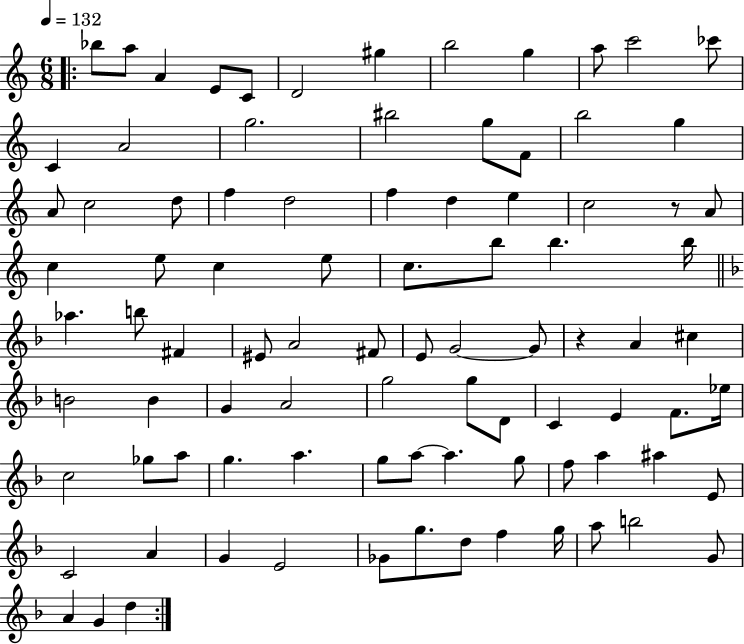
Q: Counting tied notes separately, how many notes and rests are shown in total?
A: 90